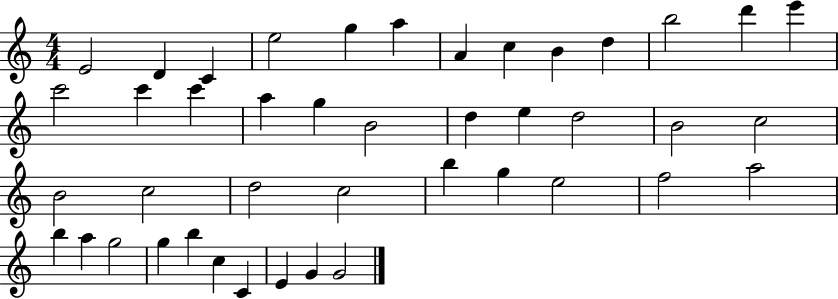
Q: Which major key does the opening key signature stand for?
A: C major